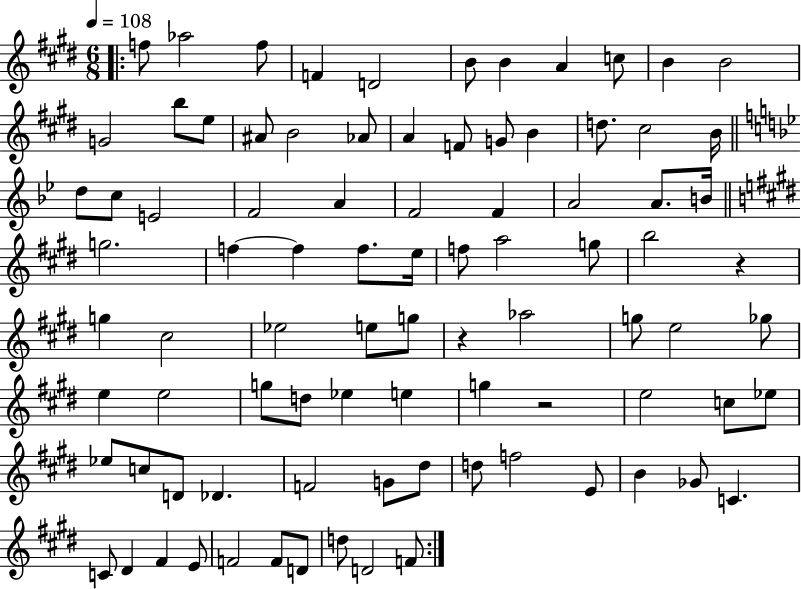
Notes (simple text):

F5/e Ab5/h F5/e F4/q D4/h B4/e B4/q A4/q C5/e B4/q B4/h G4/h B5/e E5/e A#4/e B4/h Ab4/e A4/q F4/e G4/e B4/q D5/e. C#5/h B4/s D5/e C5/e E4/h F4/h A4/q F4/h F4/q A4/h A4/e. B4/s G5/h. F5/q F5/q F5/e. E5/s F5/e A5/h G5/e B5/h R/q G5/q C#5/h Eb5/h E5/e G5/e R/q Ab5/h G5/e E5/h Gb5/e E5/q E5/h G5/e D5/e Eb5/q E5/q G5/q R/h E5/h C5/e Eb5/e Eb5/e C5/e D4/e Db4/q. F4/h G4/e D#5/e D5/e F5/h E4/e B4/q Gb4/e C4/q. C4/e D#4/q F#4/q E4/e F4/h F4/e D4/e D5/e D4/h F4/e